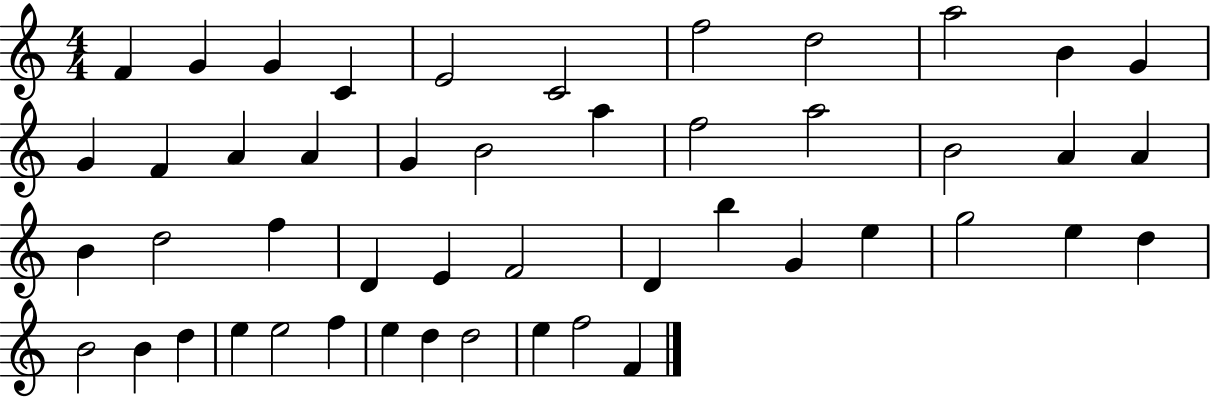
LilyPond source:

{
  \clef treble
  \numericTimeSignature
  \time 4/4
  \key c \major
  f'4 g'4 g'4 c'4 | e'2 c'2 | f''2 d''2 | a''2 b'4 g'4 | \break g'4 f'4 a'4 a'4 | g'4 b'2 a''4 | f''2 a''2 | b'2 a'4 a'4 | \break b'4 d''2 f''4 | d'4 e'4 f'2 | d'4 b''4 g'4 e''4 | g''2 e''4 d''4 | \break b'2 b'4 d''4 | e''4 e''2 f''4 | e''4 d''4 d''2 | e''4 f''2 f'4 | \break \bar "|."
}